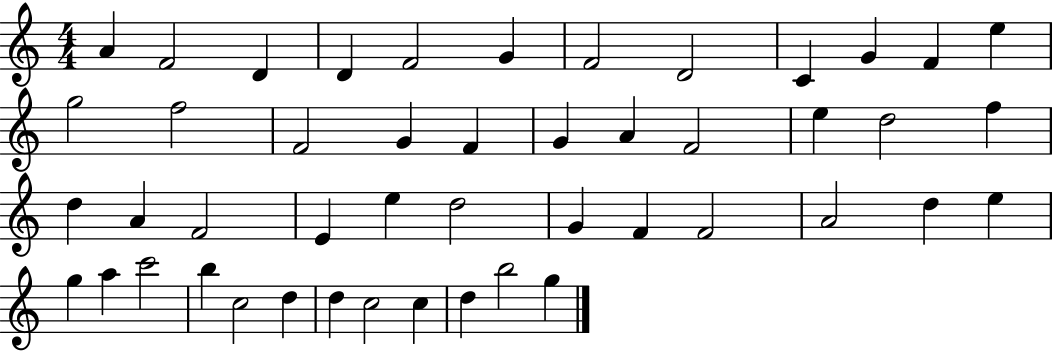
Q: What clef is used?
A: treble